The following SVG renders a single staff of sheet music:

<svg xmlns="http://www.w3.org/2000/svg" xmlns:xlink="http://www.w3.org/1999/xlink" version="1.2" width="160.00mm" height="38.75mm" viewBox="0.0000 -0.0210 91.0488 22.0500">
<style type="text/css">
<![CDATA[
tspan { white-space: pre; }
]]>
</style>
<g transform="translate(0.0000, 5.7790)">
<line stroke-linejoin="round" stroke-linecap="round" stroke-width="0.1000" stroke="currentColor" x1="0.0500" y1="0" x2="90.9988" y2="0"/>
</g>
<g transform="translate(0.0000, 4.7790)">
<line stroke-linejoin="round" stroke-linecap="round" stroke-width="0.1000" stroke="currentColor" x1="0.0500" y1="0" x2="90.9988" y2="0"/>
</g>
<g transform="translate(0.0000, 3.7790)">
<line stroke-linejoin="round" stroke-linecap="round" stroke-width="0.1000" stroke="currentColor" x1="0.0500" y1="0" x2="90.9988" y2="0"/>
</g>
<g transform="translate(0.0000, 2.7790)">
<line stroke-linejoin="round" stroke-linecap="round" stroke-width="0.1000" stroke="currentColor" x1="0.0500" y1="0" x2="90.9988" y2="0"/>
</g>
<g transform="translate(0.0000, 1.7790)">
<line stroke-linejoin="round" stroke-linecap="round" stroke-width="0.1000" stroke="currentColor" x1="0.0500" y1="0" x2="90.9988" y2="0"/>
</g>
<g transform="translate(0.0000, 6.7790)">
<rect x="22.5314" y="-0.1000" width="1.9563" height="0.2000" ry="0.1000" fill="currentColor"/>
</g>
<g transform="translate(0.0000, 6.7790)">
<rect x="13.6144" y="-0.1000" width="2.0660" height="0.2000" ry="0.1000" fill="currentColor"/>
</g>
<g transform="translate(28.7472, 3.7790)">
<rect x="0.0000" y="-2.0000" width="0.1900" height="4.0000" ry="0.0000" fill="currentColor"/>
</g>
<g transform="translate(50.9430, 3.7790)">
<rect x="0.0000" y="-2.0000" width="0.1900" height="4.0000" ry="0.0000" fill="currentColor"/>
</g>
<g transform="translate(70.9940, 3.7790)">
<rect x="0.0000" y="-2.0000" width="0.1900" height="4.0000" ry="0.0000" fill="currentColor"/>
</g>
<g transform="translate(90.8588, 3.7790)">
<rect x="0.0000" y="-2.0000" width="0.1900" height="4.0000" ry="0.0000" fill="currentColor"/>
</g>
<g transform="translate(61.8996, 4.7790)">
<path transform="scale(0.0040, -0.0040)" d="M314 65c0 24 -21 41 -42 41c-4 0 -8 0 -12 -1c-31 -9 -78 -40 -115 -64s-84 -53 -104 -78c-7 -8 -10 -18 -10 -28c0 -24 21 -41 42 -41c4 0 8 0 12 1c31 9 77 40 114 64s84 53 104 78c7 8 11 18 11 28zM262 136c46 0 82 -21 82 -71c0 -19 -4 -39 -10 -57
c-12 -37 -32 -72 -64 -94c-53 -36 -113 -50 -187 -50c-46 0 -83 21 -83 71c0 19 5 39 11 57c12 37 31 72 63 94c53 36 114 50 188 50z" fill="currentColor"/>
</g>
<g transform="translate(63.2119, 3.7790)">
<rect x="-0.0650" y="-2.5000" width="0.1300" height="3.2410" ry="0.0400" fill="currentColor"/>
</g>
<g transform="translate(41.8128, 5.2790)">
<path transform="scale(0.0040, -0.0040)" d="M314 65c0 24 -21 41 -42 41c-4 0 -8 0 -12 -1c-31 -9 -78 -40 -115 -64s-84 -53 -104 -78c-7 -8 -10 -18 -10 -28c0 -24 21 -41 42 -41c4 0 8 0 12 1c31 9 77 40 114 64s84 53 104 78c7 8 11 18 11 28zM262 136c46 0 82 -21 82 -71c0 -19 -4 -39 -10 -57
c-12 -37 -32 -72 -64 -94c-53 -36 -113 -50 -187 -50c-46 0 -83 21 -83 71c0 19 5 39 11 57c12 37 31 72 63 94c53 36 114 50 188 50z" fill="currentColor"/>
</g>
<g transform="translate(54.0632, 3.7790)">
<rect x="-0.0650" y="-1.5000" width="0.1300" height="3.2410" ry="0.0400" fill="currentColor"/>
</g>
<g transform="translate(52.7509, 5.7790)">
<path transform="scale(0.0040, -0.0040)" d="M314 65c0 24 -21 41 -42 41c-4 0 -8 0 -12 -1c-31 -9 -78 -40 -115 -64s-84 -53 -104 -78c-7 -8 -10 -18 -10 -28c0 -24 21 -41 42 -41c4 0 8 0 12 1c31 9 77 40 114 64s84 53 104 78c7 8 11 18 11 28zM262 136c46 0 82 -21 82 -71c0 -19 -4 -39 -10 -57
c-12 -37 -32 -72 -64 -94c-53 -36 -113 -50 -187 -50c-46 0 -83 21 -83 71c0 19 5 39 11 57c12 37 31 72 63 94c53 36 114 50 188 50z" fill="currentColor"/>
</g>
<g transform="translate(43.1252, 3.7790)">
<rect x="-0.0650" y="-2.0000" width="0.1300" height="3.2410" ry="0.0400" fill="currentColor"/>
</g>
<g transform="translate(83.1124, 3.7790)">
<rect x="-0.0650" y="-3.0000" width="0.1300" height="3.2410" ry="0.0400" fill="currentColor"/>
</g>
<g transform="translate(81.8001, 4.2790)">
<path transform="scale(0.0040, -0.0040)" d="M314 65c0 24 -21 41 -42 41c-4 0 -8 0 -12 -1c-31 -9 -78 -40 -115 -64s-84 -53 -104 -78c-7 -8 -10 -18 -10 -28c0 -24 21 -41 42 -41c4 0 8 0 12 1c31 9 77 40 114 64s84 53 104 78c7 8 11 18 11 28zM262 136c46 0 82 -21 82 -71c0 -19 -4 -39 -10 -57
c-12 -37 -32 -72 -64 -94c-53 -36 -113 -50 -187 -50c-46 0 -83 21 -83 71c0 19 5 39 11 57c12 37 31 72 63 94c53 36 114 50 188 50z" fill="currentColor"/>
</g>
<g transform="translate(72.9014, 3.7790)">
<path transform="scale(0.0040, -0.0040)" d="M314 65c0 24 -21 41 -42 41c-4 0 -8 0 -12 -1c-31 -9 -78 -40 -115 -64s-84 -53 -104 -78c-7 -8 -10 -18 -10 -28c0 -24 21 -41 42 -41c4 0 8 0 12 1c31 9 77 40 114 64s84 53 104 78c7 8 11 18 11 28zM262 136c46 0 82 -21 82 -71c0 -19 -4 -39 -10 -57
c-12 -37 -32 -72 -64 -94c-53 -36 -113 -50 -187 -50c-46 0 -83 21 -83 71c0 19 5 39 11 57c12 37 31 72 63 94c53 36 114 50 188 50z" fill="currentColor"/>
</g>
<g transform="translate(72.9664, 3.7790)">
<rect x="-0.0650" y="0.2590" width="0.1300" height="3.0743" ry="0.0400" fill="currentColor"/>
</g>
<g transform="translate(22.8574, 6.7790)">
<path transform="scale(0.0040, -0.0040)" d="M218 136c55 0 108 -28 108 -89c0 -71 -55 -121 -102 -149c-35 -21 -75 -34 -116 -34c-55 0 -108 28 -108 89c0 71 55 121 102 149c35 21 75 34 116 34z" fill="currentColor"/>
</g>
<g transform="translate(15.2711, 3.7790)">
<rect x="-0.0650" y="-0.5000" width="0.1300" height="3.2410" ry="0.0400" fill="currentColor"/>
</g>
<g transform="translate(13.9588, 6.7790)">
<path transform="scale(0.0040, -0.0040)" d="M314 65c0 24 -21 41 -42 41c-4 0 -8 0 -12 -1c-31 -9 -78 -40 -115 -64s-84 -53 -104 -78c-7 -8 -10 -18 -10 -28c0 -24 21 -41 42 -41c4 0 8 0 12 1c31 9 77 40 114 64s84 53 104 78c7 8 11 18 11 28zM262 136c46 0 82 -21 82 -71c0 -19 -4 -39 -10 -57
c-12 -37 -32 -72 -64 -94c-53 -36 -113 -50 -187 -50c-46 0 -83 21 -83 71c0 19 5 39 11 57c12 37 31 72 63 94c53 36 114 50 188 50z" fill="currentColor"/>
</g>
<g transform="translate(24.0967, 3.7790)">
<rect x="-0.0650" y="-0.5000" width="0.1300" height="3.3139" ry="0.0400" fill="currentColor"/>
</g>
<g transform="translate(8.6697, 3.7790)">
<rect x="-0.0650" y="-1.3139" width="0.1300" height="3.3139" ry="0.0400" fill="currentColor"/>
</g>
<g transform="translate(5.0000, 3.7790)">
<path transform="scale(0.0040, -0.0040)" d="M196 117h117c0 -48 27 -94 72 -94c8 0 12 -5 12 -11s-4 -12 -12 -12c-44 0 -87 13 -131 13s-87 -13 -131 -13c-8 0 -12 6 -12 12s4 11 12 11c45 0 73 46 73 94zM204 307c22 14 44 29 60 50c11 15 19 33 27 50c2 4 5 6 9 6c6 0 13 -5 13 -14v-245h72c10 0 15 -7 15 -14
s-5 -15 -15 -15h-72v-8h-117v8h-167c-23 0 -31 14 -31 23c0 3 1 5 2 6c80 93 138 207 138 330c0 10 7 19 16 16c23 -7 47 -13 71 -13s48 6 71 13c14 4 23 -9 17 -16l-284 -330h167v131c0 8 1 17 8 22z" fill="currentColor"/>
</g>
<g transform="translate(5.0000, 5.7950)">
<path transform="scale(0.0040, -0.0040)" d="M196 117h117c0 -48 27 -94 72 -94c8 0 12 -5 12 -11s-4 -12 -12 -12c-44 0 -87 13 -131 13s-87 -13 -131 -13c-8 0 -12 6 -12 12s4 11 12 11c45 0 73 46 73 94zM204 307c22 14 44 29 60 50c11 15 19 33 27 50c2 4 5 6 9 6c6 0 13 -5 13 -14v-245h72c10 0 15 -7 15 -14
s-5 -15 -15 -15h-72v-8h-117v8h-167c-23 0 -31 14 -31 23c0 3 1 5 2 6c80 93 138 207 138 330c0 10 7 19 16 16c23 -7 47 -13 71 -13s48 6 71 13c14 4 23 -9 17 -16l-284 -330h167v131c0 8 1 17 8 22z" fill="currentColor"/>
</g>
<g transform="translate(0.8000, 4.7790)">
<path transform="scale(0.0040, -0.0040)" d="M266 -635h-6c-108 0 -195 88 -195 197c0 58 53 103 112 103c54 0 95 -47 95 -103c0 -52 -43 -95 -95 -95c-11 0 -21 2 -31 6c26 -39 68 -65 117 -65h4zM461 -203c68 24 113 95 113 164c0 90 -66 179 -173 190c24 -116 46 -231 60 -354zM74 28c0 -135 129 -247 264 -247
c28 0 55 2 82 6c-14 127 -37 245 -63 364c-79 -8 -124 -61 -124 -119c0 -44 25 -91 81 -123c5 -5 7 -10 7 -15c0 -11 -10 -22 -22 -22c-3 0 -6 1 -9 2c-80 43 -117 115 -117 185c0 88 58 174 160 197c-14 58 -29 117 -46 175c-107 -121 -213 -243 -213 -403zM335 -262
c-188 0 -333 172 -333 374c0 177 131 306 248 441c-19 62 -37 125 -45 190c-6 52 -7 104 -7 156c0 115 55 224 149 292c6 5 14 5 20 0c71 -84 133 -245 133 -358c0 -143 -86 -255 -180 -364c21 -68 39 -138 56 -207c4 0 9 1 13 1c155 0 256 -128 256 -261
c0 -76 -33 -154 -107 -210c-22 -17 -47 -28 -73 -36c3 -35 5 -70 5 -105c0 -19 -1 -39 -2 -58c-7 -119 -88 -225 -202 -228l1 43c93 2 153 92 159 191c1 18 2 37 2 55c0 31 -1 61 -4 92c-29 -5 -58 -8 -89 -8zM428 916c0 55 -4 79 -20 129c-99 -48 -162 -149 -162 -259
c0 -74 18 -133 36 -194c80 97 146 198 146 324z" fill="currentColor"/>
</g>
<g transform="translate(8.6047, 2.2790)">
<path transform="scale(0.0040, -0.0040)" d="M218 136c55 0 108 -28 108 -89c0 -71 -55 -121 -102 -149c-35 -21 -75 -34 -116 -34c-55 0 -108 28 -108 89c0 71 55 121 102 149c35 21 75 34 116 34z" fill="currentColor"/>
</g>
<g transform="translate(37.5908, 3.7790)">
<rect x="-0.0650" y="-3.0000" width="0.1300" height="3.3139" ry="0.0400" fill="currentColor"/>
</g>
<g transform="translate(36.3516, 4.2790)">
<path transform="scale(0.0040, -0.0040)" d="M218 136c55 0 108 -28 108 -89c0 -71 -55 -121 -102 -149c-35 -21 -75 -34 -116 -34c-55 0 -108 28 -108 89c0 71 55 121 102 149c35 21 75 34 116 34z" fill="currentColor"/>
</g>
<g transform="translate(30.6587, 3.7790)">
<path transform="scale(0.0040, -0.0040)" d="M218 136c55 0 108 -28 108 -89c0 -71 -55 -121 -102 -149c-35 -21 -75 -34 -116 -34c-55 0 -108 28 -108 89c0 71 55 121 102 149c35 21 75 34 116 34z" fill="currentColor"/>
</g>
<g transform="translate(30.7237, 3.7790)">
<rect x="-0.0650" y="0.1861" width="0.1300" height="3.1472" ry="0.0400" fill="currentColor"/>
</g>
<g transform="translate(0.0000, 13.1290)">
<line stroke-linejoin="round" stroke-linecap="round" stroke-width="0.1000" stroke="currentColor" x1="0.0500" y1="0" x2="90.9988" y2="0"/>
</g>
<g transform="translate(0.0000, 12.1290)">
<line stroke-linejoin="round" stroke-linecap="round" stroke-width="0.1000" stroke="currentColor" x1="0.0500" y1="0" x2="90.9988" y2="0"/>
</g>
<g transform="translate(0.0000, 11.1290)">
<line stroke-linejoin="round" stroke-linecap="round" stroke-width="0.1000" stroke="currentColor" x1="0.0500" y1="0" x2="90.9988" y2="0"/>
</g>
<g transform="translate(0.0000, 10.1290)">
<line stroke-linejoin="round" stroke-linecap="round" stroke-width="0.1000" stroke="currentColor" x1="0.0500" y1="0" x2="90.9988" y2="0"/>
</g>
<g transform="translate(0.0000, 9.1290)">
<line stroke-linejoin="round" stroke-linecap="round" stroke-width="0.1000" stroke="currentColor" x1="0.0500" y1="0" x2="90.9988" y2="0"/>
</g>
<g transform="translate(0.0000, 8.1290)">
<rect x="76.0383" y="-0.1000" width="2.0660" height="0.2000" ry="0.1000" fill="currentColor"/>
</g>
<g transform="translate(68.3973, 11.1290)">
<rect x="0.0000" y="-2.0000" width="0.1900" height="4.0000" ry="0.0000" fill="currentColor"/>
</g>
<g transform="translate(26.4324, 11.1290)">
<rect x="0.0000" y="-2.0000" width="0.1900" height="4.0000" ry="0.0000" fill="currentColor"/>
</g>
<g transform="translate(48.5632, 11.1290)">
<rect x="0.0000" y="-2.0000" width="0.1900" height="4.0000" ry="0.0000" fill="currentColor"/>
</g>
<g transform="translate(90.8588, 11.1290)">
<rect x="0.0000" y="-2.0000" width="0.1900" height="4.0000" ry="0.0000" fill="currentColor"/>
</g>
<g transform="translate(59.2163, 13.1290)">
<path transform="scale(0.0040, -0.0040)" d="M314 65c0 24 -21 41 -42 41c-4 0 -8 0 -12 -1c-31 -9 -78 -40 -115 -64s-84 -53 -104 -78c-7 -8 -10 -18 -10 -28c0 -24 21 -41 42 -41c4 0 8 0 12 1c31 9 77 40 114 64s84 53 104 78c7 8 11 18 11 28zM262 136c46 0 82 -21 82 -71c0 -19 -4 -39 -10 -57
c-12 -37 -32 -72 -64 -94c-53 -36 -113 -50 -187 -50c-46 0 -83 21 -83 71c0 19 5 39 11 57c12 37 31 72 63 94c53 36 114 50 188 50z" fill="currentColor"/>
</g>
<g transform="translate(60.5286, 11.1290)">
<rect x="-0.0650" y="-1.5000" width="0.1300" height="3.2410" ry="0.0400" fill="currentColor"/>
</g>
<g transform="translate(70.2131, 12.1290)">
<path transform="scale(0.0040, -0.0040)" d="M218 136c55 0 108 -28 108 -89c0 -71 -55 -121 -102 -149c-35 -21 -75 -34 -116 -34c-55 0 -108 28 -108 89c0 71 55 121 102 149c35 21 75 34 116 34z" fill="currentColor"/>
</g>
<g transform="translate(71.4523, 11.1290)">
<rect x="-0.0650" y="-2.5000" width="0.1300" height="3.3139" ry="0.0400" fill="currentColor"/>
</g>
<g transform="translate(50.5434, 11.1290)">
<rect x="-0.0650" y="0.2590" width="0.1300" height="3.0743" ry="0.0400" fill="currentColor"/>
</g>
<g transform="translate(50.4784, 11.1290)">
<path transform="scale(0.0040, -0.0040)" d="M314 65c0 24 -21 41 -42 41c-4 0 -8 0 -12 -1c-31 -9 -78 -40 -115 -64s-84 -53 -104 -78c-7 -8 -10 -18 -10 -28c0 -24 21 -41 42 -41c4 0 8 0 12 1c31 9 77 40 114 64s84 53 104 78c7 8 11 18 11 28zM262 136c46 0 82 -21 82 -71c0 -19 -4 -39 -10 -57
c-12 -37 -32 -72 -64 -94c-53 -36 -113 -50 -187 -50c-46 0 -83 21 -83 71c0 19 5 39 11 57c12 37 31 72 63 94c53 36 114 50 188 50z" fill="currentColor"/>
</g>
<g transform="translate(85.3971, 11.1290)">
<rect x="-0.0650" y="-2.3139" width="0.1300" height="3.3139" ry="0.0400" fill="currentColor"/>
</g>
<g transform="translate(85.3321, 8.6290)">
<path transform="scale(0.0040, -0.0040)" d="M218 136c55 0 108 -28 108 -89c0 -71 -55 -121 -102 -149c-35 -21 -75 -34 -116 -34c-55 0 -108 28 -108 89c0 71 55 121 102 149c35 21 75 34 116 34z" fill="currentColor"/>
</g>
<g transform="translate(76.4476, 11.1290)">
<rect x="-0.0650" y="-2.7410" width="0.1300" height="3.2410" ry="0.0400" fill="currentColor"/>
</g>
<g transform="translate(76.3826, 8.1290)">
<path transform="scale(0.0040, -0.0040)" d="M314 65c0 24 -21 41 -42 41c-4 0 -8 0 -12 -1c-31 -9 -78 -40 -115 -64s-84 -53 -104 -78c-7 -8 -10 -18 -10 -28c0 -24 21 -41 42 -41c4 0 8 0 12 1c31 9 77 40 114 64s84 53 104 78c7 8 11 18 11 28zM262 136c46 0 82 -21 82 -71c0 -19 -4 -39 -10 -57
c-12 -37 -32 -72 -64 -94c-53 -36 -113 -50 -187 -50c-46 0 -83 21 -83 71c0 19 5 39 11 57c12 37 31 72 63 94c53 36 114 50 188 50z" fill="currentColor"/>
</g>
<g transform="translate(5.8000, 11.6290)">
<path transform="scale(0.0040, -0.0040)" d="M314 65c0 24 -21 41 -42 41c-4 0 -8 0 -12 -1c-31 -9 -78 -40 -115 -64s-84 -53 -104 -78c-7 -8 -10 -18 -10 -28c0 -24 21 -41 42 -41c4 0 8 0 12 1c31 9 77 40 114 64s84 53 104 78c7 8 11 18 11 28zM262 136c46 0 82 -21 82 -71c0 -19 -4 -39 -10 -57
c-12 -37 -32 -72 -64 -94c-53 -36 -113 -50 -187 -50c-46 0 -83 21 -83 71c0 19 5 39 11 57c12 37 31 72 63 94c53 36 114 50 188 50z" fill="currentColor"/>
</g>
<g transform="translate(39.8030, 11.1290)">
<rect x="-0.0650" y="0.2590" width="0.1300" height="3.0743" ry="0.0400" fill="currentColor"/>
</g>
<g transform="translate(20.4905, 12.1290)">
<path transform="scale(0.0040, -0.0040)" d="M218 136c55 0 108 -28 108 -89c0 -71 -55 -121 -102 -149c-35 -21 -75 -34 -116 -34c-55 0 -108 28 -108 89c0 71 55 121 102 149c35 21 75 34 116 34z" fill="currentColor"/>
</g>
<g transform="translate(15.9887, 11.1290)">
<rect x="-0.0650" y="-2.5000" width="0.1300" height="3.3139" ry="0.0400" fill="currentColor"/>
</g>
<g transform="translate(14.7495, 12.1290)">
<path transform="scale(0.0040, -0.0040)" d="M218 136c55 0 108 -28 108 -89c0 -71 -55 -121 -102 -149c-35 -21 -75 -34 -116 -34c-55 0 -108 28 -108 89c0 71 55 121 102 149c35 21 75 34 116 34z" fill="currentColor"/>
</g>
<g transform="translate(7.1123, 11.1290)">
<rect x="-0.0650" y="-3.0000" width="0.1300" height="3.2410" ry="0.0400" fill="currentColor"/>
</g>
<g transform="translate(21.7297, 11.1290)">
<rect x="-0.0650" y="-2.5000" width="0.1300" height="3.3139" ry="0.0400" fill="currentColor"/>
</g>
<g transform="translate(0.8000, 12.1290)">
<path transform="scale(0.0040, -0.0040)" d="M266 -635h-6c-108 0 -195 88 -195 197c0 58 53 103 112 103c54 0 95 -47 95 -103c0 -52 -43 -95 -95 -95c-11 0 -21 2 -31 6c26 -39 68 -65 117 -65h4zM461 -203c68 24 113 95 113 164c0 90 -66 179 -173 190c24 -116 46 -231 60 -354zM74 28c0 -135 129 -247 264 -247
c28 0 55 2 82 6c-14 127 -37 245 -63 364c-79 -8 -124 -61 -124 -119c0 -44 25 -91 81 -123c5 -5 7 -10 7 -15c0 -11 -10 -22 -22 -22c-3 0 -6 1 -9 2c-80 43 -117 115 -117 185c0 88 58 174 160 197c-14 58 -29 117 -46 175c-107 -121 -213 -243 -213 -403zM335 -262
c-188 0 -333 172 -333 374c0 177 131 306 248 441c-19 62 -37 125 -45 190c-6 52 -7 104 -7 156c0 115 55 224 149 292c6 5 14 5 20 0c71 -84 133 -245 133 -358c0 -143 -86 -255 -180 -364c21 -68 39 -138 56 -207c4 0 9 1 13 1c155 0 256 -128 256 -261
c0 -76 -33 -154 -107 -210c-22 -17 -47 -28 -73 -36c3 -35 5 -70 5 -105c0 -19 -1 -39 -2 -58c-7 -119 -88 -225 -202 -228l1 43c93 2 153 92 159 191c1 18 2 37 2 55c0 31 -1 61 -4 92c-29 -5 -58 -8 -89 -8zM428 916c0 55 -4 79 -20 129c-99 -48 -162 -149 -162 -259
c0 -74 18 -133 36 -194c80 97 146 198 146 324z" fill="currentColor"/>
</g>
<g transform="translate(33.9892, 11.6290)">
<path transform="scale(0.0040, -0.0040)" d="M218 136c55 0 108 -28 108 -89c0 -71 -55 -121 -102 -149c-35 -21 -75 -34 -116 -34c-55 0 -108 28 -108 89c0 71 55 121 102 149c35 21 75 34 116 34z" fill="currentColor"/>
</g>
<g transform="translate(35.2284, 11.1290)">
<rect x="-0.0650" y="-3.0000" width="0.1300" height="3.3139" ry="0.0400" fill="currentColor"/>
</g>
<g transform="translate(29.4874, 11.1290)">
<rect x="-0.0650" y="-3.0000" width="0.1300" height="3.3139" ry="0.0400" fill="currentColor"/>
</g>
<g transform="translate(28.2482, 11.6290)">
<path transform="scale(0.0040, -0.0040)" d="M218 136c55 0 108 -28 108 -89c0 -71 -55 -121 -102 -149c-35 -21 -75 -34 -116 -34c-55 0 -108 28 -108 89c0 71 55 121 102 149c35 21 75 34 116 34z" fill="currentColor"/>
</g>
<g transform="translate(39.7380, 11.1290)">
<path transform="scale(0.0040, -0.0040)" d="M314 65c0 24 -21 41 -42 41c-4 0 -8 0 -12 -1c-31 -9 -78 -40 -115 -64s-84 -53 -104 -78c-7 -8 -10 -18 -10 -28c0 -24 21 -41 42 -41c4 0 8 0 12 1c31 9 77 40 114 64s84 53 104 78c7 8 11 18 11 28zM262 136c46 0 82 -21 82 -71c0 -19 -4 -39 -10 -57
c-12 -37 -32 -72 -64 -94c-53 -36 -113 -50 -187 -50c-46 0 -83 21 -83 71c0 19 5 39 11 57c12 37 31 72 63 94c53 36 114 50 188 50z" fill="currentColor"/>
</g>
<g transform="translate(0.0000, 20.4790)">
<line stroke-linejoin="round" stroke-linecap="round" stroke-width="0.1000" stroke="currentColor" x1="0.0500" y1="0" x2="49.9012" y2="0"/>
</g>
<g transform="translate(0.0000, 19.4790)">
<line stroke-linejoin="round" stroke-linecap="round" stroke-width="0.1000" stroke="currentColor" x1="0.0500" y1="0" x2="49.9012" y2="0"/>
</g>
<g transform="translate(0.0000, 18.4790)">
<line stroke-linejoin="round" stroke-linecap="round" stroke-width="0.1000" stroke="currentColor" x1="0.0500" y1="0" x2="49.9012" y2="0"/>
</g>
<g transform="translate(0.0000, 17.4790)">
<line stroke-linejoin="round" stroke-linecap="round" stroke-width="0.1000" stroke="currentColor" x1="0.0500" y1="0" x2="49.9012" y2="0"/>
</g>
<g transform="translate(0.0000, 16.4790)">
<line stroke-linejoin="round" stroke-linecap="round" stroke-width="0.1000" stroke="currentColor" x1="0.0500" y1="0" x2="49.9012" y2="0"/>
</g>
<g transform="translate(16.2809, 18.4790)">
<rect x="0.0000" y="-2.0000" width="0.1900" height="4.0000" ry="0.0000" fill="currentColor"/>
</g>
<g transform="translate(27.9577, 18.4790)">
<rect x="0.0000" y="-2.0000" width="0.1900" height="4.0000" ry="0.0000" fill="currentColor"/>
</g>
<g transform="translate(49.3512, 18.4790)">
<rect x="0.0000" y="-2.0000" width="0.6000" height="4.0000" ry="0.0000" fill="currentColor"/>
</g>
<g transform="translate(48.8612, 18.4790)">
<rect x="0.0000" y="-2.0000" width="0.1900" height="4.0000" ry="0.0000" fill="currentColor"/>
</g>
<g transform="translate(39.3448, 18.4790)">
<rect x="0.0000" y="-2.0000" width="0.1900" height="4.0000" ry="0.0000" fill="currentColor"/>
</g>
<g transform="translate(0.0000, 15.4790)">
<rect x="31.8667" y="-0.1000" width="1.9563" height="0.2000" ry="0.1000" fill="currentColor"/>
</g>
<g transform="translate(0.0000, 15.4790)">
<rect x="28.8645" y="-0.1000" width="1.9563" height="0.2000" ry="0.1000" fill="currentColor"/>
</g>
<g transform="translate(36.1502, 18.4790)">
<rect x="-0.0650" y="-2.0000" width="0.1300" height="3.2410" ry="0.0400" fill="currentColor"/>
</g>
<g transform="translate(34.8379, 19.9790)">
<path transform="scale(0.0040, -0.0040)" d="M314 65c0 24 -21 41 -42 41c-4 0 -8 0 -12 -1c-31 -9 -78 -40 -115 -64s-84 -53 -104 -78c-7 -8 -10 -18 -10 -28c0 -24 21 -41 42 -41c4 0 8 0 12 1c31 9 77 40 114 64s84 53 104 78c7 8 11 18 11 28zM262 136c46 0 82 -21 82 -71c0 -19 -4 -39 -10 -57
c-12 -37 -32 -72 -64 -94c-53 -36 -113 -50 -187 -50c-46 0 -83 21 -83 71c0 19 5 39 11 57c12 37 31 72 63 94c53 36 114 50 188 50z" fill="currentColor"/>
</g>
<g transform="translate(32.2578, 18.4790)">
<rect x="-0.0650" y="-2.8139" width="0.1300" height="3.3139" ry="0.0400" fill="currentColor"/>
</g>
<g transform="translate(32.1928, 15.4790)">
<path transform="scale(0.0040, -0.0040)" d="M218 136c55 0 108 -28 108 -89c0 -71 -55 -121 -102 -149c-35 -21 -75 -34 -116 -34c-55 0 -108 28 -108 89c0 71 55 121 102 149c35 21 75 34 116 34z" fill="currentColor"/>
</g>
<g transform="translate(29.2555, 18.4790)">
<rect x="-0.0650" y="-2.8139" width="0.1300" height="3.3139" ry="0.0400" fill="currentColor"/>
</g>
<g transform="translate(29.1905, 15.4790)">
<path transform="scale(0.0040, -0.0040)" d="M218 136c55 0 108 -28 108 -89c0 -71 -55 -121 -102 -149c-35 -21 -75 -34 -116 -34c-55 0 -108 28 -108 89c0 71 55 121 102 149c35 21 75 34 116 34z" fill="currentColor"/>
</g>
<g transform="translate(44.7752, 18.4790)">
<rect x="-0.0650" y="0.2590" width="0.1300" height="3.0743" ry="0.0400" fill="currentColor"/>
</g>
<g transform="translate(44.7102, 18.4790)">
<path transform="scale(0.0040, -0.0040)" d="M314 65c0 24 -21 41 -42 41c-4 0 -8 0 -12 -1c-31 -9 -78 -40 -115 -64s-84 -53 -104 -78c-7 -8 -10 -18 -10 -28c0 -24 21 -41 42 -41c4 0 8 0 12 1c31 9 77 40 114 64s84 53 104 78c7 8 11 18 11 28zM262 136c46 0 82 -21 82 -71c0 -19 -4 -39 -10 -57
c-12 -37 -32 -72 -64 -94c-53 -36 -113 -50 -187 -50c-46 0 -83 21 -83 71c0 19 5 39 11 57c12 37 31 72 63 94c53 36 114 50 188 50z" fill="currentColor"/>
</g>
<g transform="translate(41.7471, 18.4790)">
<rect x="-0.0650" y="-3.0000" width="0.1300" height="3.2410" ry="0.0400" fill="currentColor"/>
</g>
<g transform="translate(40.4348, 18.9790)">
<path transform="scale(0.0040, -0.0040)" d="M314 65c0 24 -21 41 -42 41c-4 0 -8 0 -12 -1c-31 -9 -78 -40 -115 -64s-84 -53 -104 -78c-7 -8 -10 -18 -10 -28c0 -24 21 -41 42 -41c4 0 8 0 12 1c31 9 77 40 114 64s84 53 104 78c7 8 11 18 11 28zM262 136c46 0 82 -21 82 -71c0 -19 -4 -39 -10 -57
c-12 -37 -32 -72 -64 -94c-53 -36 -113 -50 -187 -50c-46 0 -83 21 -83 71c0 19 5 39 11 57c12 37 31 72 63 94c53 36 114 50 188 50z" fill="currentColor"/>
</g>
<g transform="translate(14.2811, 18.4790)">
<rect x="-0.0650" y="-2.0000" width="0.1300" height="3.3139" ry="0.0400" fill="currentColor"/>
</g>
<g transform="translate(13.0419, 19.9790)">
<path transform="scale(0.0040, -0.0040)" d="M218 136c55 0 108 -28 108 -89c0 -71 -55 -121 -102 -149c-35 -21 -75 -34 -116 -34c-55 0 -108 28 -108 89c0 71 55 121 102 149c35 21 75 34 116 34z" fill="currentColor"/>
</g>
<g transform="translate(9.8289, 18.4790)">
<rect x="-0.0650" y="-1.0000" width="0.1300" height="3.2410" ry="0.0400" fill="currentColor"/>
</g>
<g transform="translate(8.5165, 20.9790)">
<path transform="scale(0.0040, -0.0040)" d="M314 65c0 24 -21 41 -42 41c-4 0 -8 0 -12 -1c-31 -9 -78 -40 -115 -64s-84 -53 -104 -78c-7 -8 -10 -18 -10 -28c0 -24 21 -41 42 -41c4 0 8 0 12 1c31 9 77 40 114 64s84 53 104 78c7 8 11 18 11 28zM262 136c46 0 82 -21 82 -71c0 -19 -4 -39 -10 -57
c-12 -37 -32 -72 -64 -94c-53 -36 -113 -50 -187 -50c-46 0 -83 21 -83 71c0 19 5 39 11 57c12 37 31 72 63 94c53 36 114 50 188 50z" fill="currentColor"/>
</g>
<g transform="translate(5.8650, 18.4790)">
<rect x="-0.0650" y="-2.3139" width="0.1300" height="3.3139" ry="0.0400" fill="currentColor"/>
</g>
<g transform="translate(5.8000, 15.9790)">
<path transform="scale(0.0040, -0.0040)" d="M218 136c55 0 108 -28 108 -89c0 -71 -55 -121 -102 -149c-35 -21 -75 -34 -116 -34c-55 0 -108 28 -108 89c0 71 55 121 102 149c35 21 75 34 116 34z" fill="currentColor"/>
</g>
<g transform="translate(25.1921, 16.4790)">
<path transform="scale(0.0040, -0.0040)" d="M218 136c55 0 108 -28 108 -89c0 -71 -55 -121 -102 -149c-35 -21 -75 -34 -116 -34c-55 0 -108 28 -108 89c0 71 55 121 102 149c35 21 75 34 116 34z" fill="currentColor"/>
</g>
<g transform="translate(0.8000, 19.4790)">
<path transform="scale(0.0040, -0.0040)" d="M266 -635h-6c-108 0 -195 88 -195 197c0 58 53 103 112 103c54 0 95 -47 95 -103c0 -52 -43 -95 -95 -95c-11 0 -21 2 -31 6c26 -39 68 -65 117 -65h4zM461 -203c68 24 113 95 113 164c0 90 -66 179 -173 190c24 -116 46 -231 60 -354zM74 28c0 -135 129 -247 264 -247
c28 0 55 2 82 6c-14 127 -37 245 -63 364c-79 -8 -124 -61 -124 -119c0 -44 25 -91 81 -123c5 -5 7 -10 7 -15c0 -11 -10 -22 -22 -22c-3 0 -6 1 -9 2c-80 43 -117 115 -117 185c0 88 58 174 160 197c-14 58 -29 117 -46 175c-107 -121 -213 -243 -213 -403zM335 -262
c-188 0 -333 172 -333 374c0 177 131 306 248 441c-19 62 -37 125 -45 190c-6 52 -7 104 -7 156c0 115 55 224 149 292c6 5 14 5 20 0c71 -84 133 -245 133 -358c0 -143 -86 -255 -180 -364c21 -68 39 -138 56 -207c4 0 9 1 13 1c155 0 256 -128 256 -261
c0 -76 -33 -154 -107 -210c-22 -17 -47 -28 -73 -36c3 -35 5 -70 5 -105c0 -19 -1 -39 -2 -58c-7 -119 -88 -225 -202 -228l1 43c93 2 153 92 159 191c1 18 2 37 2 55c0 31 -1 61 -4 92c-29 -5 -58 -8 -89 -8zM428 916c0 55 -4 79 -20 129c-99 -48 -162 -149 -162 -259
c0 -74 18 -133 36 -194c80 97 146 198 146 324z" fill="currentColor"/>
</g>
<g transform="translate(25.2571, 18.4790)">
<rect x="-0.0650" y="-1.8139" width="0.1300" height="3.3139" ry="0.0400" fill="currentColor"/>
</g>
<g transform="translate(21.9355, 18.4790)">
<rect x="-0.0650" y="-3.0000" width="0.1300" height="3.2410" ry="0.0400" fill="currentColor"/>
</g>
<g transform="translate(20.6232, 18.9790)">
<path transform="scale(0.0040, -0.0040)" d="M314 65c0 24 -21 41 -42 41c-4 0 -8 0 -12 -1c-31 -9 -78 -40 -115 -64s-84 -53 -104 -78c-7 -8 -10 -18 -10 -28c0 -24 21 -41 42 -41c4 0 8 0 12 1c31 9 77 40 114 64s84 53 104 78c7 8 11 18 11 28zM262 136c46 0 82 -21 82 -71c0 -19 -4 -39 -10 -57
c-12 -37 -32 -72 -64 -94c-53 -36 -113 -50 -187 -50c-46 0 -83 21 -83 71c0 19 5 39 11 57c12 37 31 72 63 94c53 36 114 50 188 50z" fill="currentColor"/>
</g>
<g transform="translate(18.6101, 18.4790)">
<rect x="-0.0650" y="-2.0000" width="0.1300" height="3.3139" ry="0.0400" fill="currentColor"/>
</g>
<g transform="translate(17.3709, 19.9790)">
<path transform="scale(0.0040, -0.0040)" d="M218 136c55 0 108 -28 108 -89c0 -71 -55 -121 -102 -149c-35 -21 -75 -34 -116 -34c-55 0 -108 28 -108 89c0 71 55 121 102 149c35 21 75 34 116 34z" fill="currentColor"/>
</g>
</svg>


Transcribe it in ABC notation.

X:1
T:
M:4/4
L:1/8
K:C
e2 C4 C2 | B2 A2 F4 | E4 G4 | B4 A4 |
A4 G2 G2 | A2 A2 B4 | B4 E4 | G2 a4 g2 |
g2 D4 F2 | F2 A4 f2 | a2 a2 F4 | A4 B4 |]